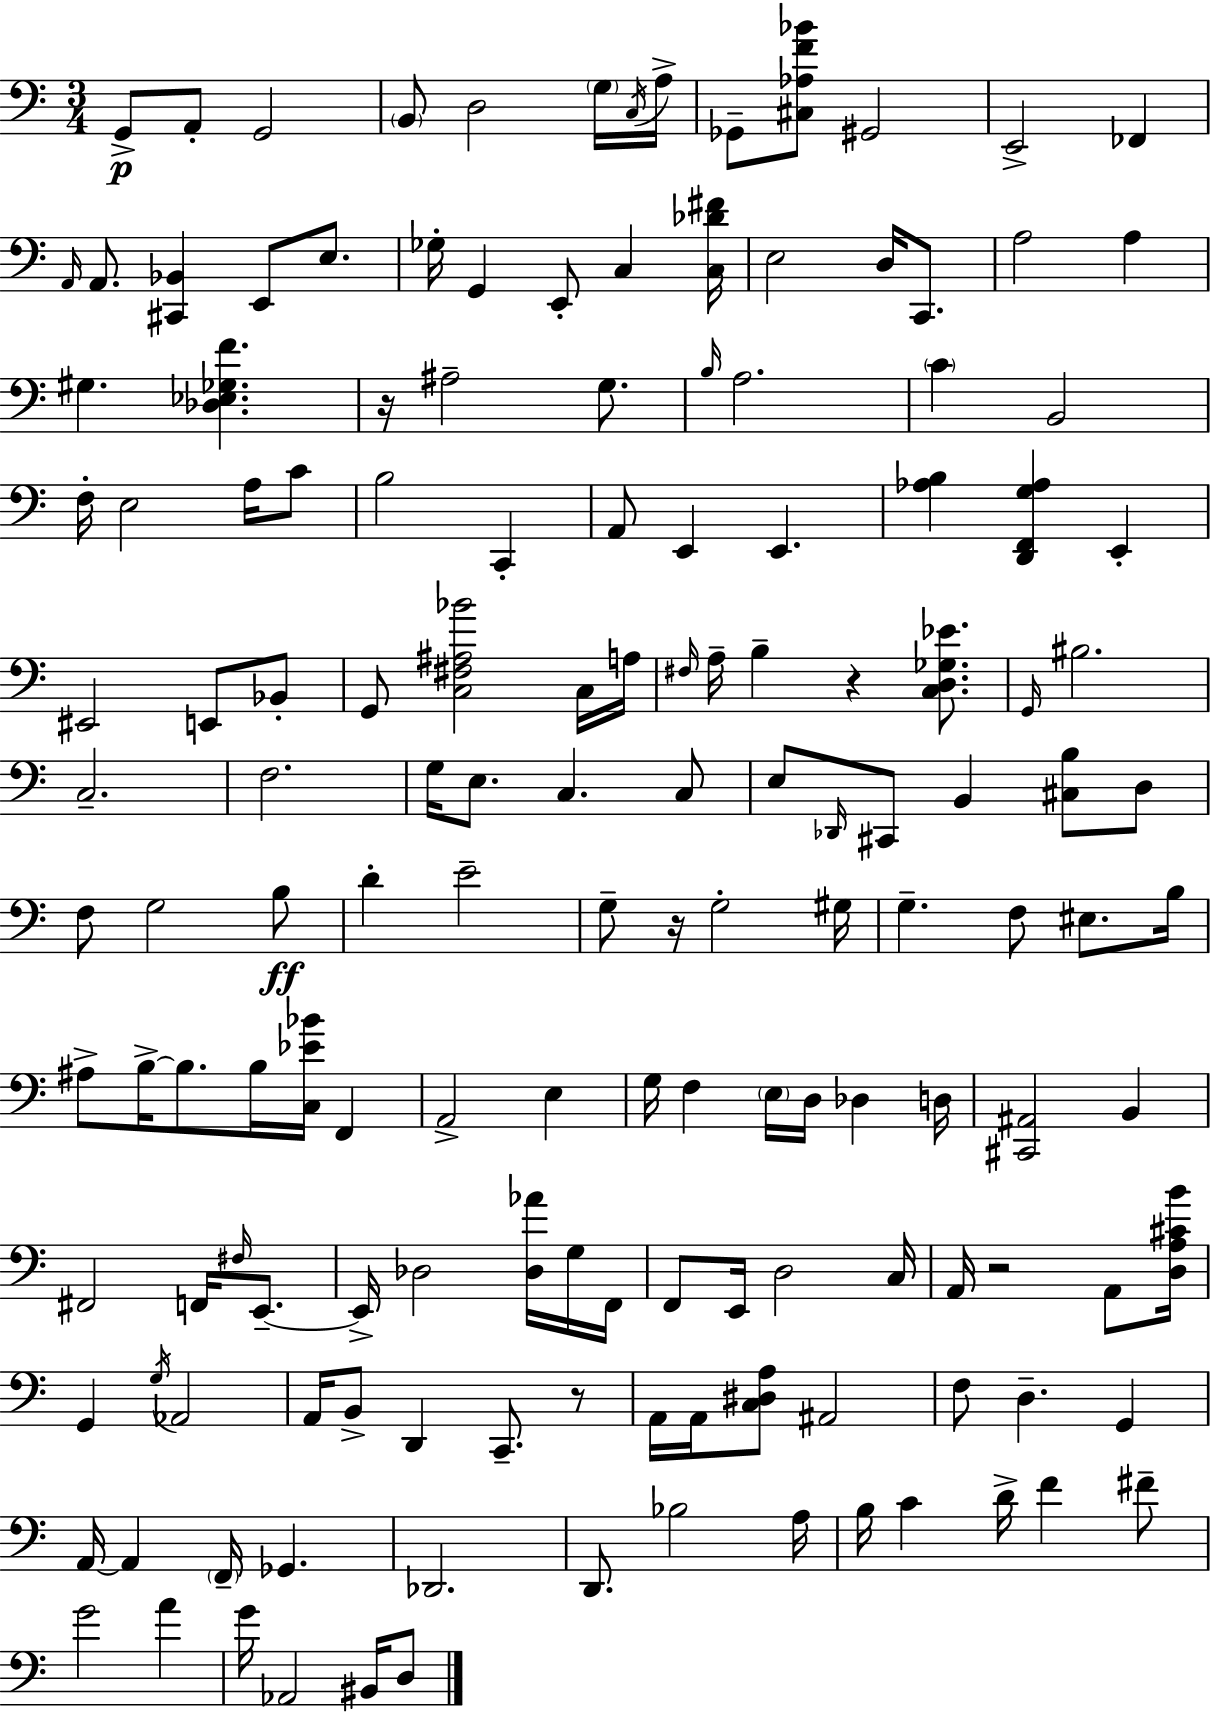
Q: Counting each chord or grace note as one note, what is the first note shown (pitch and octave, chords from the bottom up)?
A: G2